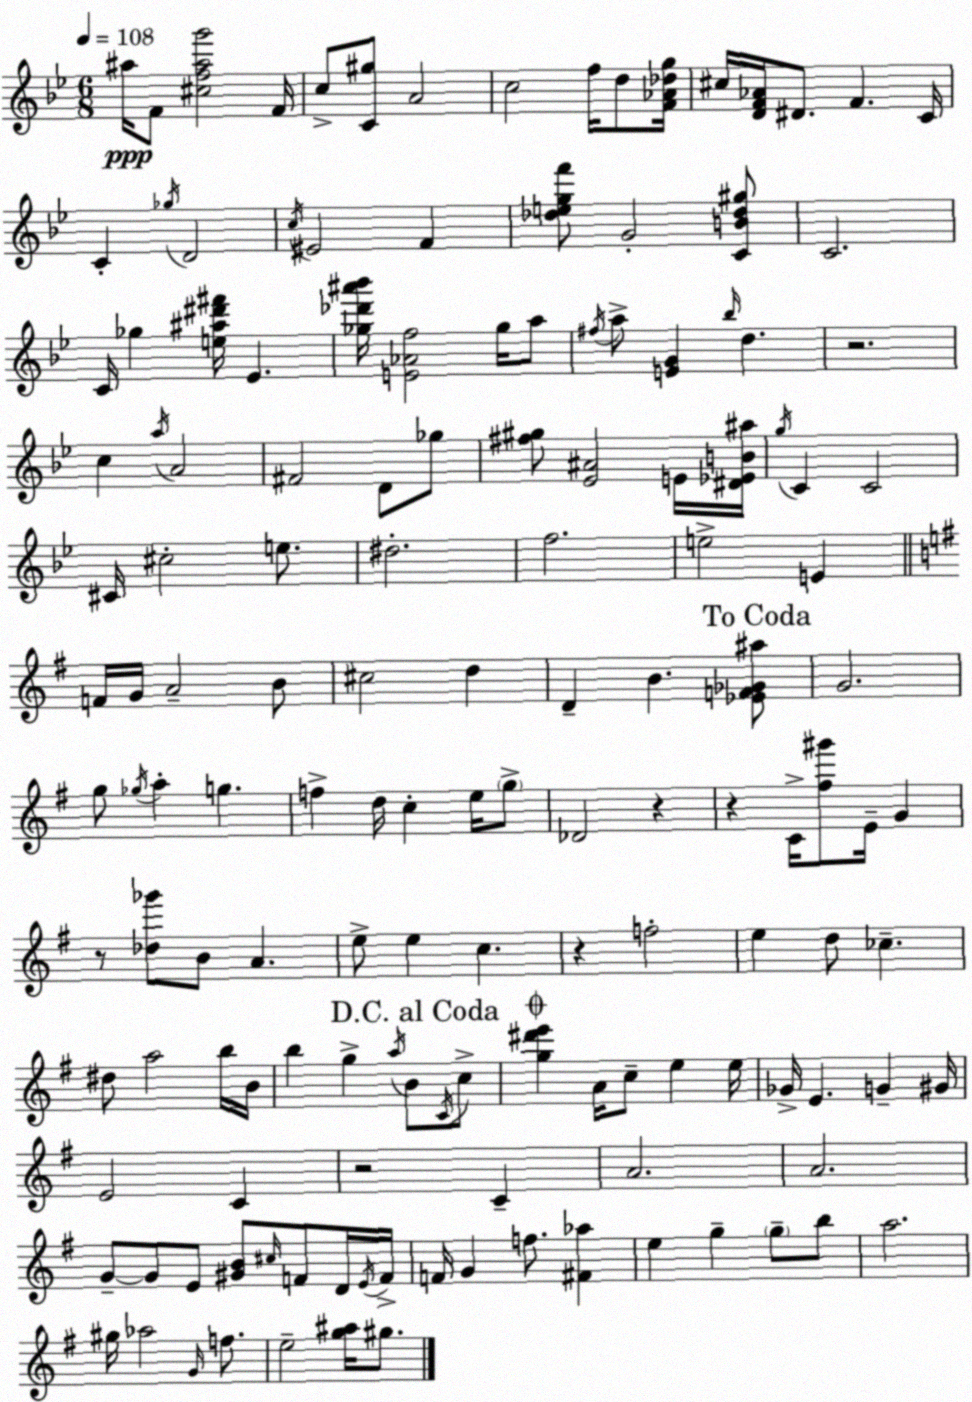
X:1
T:
M:6/8
L:1/8
Q:1/4=108
K:Gm
!ppp!^a/2 F [^cf^ag']4 F/2 | !accent!c [C^g] A4 | c4 f/2 d [F_A_dg]/2 | ^c/2 [DF_A]/2 ^D3/2 F3 =C/2 |
.C2 {/_g/2} D4 | {/c/2} ^E4 F2 | [_d=egf'] .G4 [C=B_d^g] | C6 |
C/2 _g2 [=e^a^d'^f']/2 _E3 | [_g_d'^a'b']/2 [=E_Af]4 _g/2 =a | {/^f/2} !accent!a [=EG]2 {b/2} d3 | z6 |
c2 {/a/2} A4 | ^F4 D _g | [^f^g] [E^A]4 =E/2 [^D_E=B^a]/2 | {/g/2} C2 C4 |
^C/2 .^c4 =e3/2 | .^d6 | f6 | !accent!=e4 =E2 ||
K:Em
=F/2 G/2 !tenuto!A4 B | ^c4 d2 | !tenuto!D2 B3 [_E=F_G^a] "^To Coda"| G6 |
g {/_g/2} .a2 =g3 | !accent!=f2 d/2 .c2 e/2 !accent!g | _D4 z2 | z2 !accent!C/2 [f^g'] !tenuto!E/2 =G2 |
z [_d_g'] B A3 | !accent!e e2 c3 | z2 .=f4 | e2 d !tenuto!_c3 |
^d a4 b/2 B/2 | b2 !accent!g2 {/a/2} B {/C/2} !accent!c "^D.C. al Coda"| !coda![g^d'e']2 A/2 !tenuto!c e2 e/2 | !accent!_G/2 E3 !tenuto!=G2 ^G/2 |
E4 C2 | z4 !tenuto!C2 | A6 | A6 |
!tenuto!G- G E [^GB] {^c/2} =F D/2 {/E/2} !accent!=F/2 | =F/2 G2 =f3/2 [^F_a]2 | e2 !tenuto!g2 !tenuto!g b | a6 |
^g/2 _a4 {=G/2} =f3/2 | !tenuto!e4 [g^a]/2 ^g3/2 |]